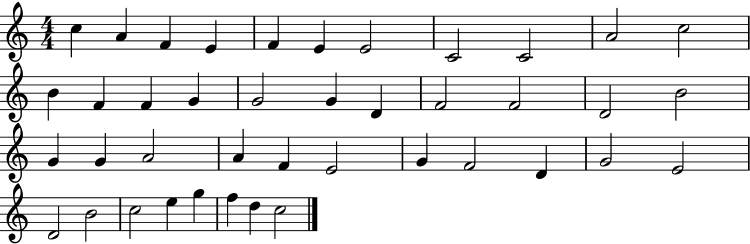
C5/q A4/q F4/q E4/q F4/q E4/q E4/h C4/h C4/h A4/h C5/h B4/q F4/q F4/q G4/q G4/h G4/q D4/q F4/h F4/h D4/h B4/h G4/q G4/q A4/h A4/q F4/q E4/h G4/q F4/h D4/q G4/h E4/h D4/h B4/h C5/h E5/q G5/q F5/q D5/q C5/h